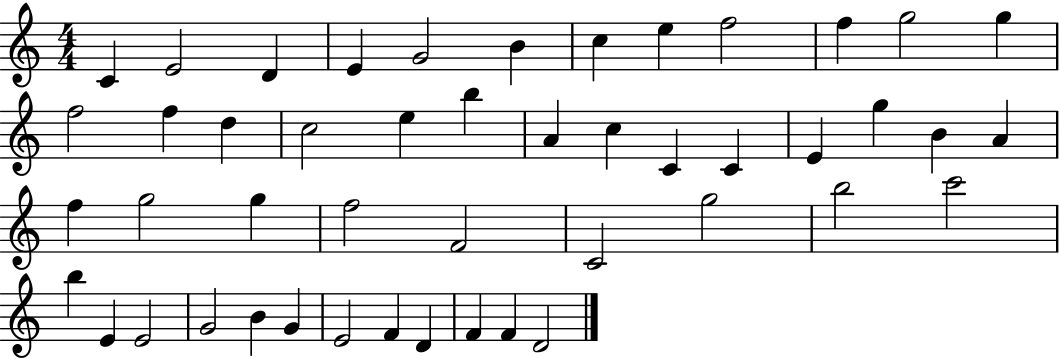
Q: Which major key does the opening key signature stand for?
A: C major